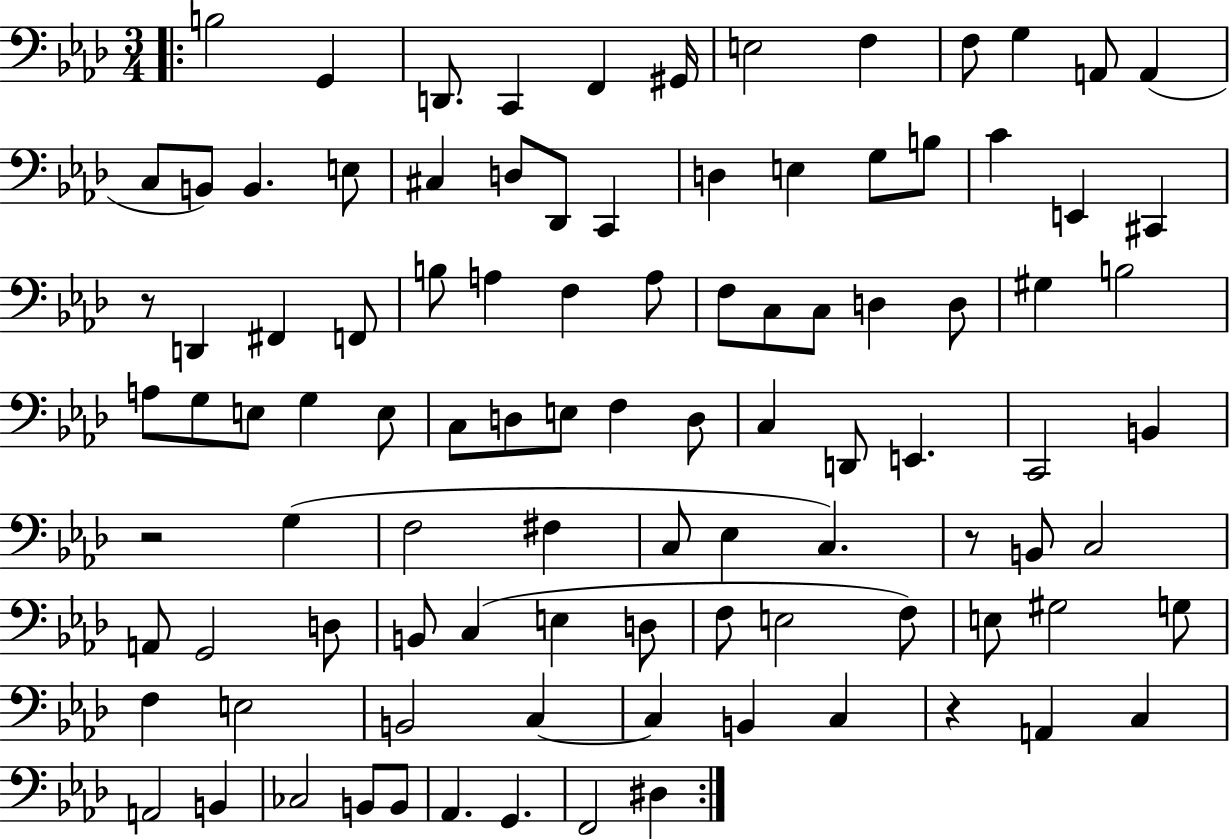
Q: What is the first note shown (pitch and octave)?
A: B3